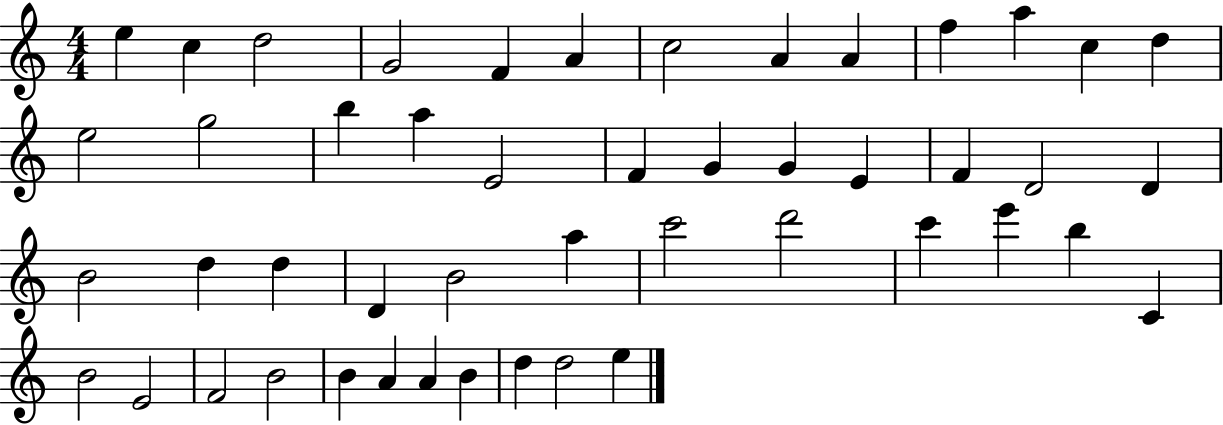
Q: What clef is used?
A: treble